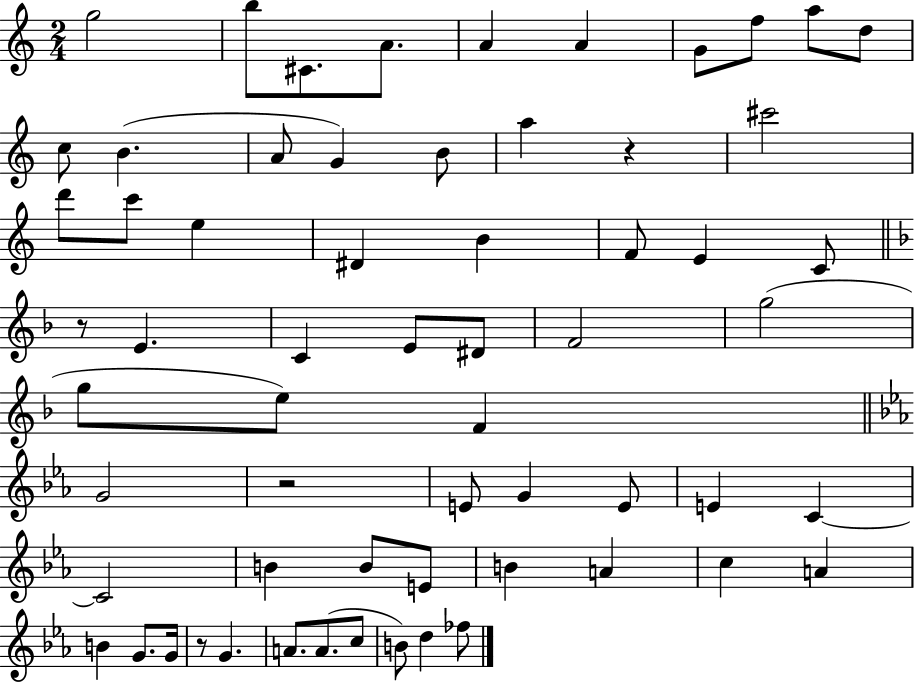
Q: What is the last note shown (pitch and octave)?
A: Fb5